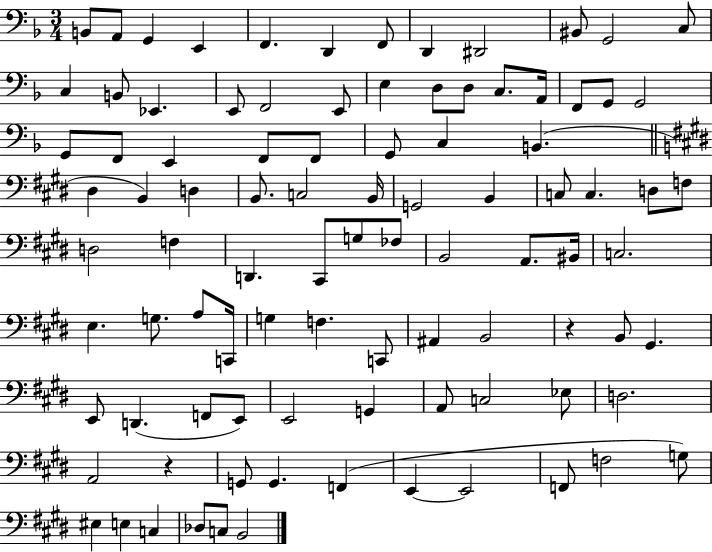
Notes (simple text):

B2/e A2/e G2/q E2/q F2/q. D2/q F2/e D2/q D#2/h B#2/e G2/h C3/e C3/q B2/e Eb2/q. E2/e F2/h E2/e E3/q D3/e D3/e C3/e. A2/s F2/e G2/e G2/h G2/e F2/e E2/q F2/e F2/e G2/e C3/q B2/q. D#3/q B2/q D3/q B2/e. C3/h B2/s G2/h B2/q C3/e C3/q. D3/e F3/e D3/h F3/q D2/q. C#2/e G3/e Fb3/e B2/h A2/e. B#2/s C3/h. E3/q. G3/e. A3/e C2/s G3/q F3/q. C2/e A#2/q B2/h R/q B2/e G#2/q. E2/e D2/q. F2/e E2/e E2/h G2/q A2/e C3/h Eb3/e D3/h. A2/h R/q G2/e G2/q. F2/q E2/q E2/h F2/e F3/h G3/e E#3/q E3/q C3/q Db3/e C3/e B2/h